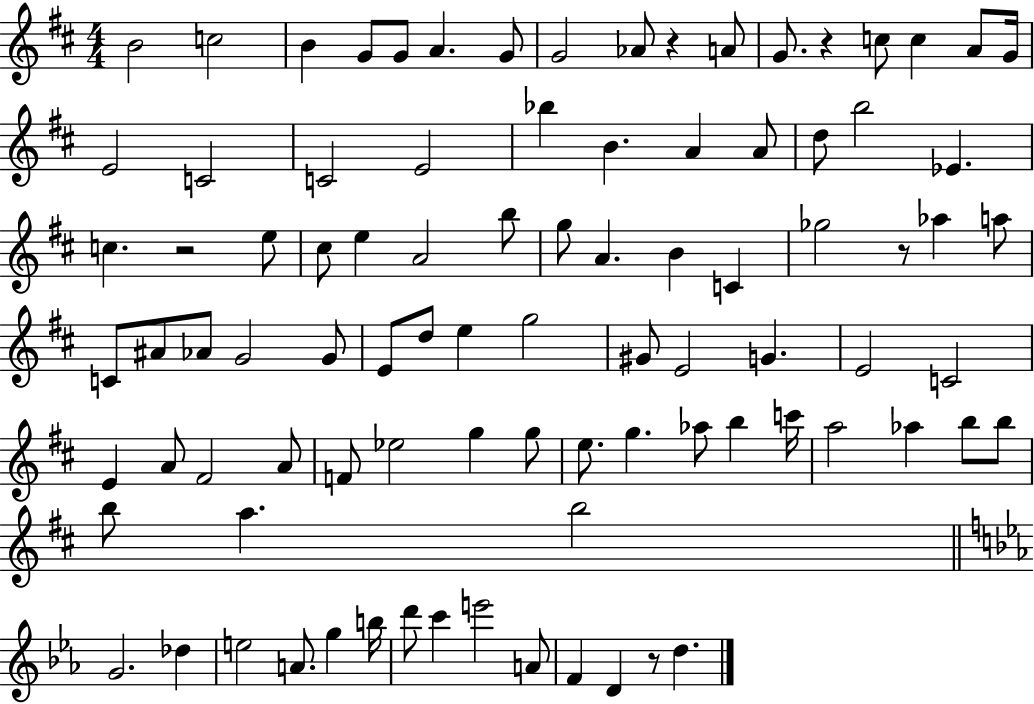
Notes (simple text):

B4/h C5/h B4/q G4/e G4/e A4/q. G4/e G4/h Ab4/e R/q A4/e G4/e. R/q C5/e C5/q A4/e G4/s E4/h C4/h C4/h E4/h Bb5/q B4/q. A4/q A4/e D5/e B5/h Eb4/q. C5/q. R/h E5/e C#5/e E5/q A4/h B5/e G5/e A4/q. B4/q C4/q Gb5/h R/e Ab5/q A5/e C4/e A#4/e Ab4/e G4/h G4/e E4/e D5/e E5/q G5/h G#4/e E4/h G4/q. E4/h C4/h E4/q A4/e F#4/h A4/e F4/e Eb5/h G5/q G5/e E5/e. G5/q. Ab5/e B5/q C6/s A5/h Ab5/q B5/e B5/e B5/e A5/q. B5/h G4/h. Db5/q E5/h A4/e. G5/q B5/s D6/e C6/q E6/h A4/e F4/q D4/q R/e D5/q.